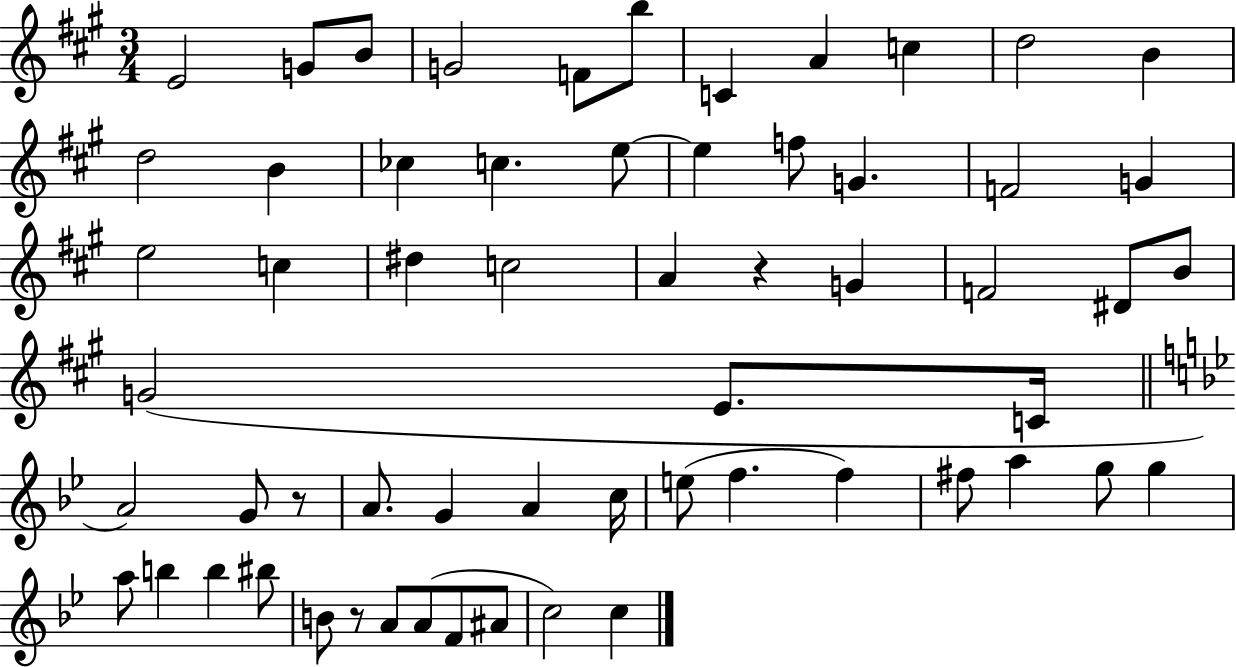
{
  \clef treble
  \numericTimeSignature
  \time 3/4
  \key a \major
  e'2 g'8 b'8 | g'2 f'8 b''8 | c'4 a'4 c''4 | d''2 b'4 | \break d''2 b'4 | ces''4 c''4. e''8~ | e''4 f''8 g'4. | f'2 g'4 | \break e''2 c''4 | dis''4 c''2 | a'4 r4 g'4 | f'2 dis'8 b'8 | \break g'2( e'8. c'16 | \bar "||" \break \key bes \major a'2) g'8 r8 | a'8. g'4 a'4 c''16 | e''8( f''4. f''4) | fis''8 a''4 g''8 g''4 | \break a''8 b''4 b''4 bis''8 | b'8 r8 a'8 a'8( f'8 ais'8 | c''2) c''4 | \bar "|."
}